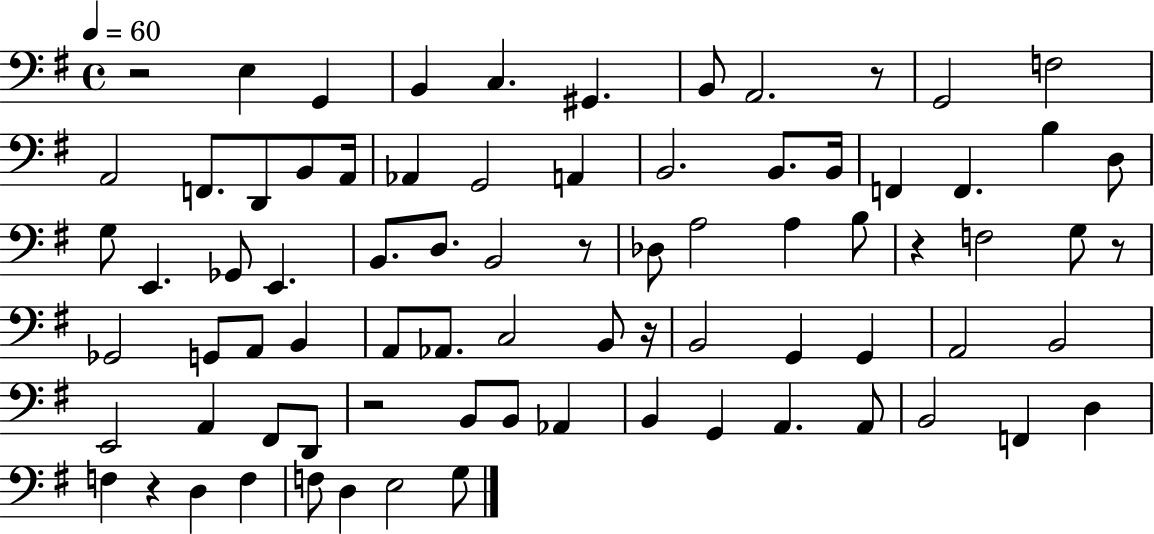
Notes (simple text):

R/h E3/q G2/q B2/q C3/q. G#2/q. B2/e A2/h. R/e G2/h F3/h A2/h F2/e. D2/e B2/e A2/s Ab2/q G2/h A2/q B2/h. B2/e. B2/s F2/q F2/q. B3/q D3/e G3/e E2/q. Gb2/e E2/q. B2/e. D3/e. B2/h R/e Db3/e A3/h A3/q B3/e R/q F3/h G3/e R/e Gb2/h G2/e A2/e B2/q A2/e Ab2/e. C3/h B2/e R/s B2/h G2/q G2/q A2/h B2/h E2/h A2/q F#2/e D2/e R/h B2/e B2/e Ab2/q B2/q G2/q A2/q. A2/e B2/h F2/q D3/q F3/q R/q D3/q F3/q F3/e D3/q E3/h G3/e